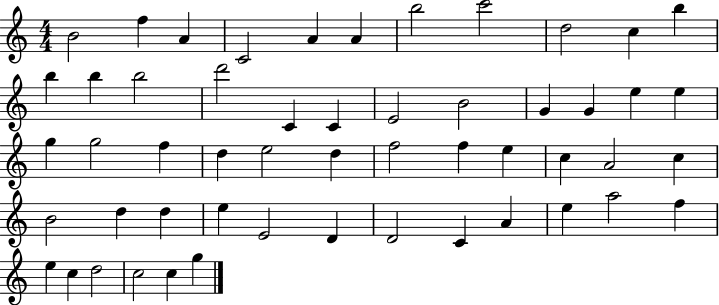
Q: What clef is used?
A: treble